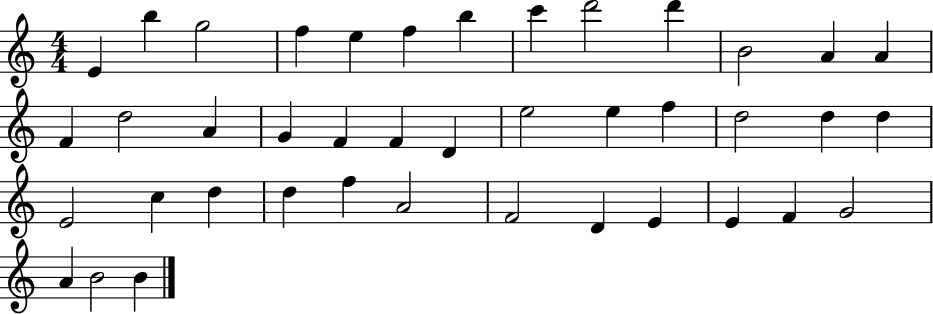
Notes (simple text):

E4/q B5/q G5/h F5/q E5/q F5/q B5/q C6/q D6/h D6/q B4/h A4/q A4/q F4/q D5/h A4/q G4/q F4/q F4/q D4/q E5/h E5/q F5/q D5/h D5/q D5/q E4/h C5/q D5/q D5/q F5/q A4/h F4/h D4/q E4/q E4/q F4/q G4/h A4/q B4/h B4/q